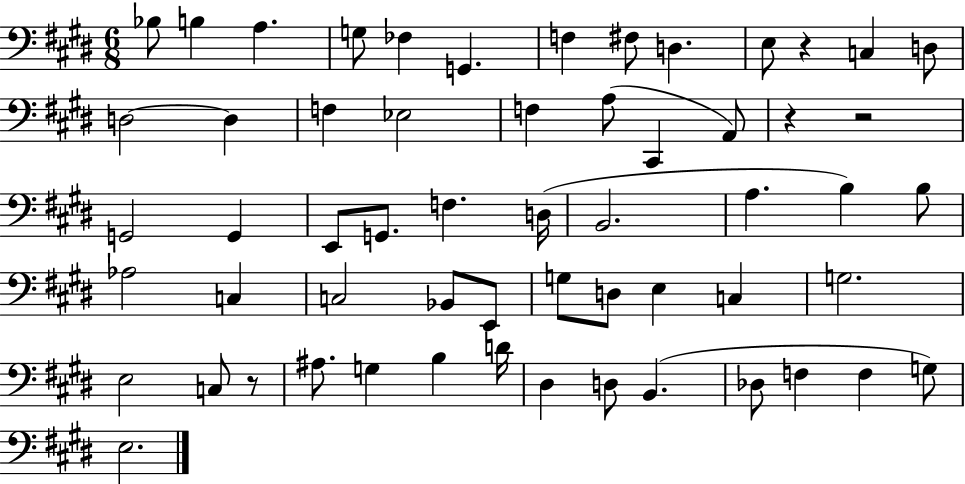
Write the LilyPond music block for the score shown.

{
  \clef bass
  \numericTimeSignature
  \time 6/8
  \key e \major
  bes8 b4 a4. | g8 fes4 g,4. | f4 fis8 d4. | e8 r4 c4 d8 | \break d2~ d4 | f4 ees2 | f4 a8( cis,4 a,8) | r4 r2 | \break g,2 g,4 | e,8 g,8. f4. d16( | b,2. | a4. b4) b8 | \break aes2 c4 | c2 bes,8 e,8 | g8 d8 e4 c4 | g2. | \break e2 c8 r8 | ais8. g4 b4 d'16 | dis4 d8 b,4.( | des8 f4 f4 g8) | \break e2. | \bar "|."
}